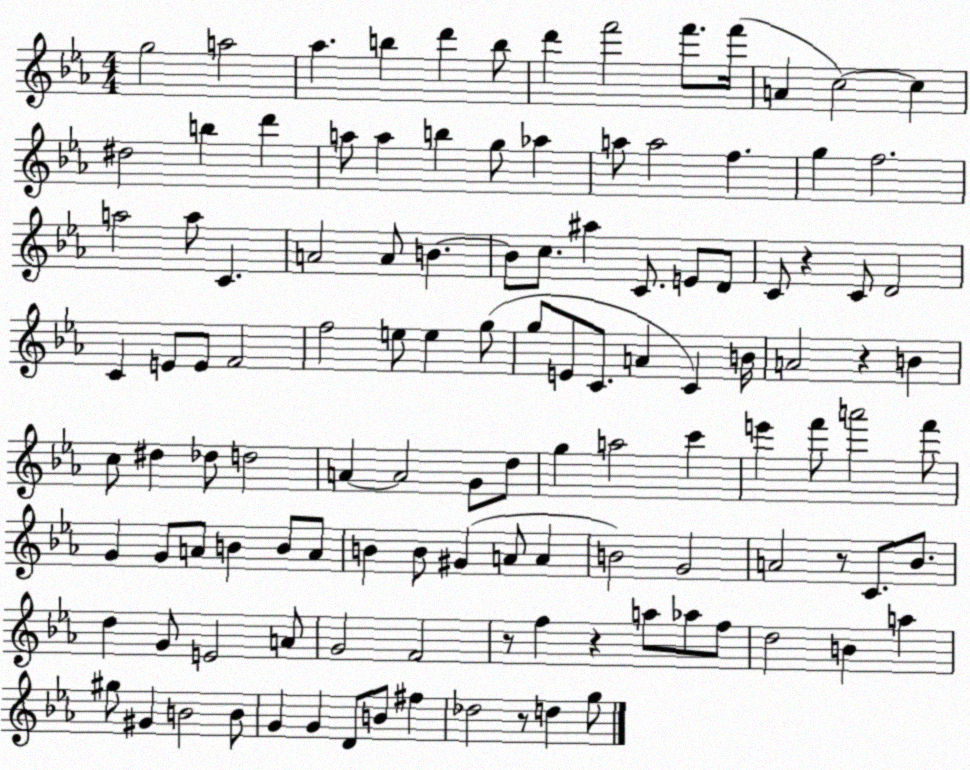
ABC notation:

X:1
T:
M:4/4
L:1/8
K:Eb
g4 =a4 | a3 =b2 d'2 =b | d'2 f'4 f'3/2 (f'/2 | =A2 c4-) c2 |
^d4 =b2 =d'2 | =a =a2 =b2 g _a2 | =a =a4 f3 | g2 f6 |
=a4 =a C3 | =A4 =A =B3- | =B c3/2 ^a2 C3/2 =E D | C z2 C D4 |
C2 =E =E F4 | f4 =e =e2 (g | g =E C3/2 =A2 C2) =B/2 | =A4 z2 =B2 |
c ^d2 _d =d4 | =A2- =A4 G d | g2 =a4 c'2 | =e'2 f' =a'4 f' |
G2 G =A =B2 =B =A | =B2 =B (^G2 =A =A2 | =B4) G4 | =A4 z C3/2 B3/2 |
d2 G =E4 =A | G4 F4 | z f2 z2 =a _a f | d4 =B2 =a2 |
^g ^G2 =B4 =B | G2 G2 D =B ^f2 | _d4 z =d2 g |]